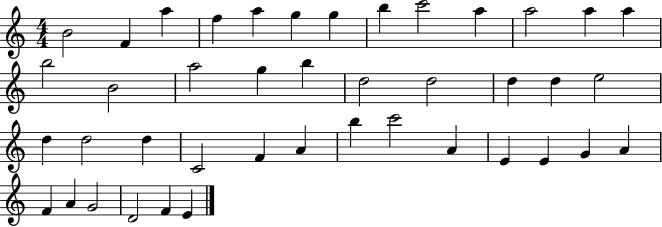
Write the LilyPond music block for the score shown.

{
  \clef treble
  \numericTimeSignature
  \time 4/4
  \key c \major
  b'2 f'4 a''4 | f''4 a''4 g''4 g''4 | b''4 c'''2 a''4 | a''2 a''4 a''4 | \break b''2 b'2 | a''2 g''4 b''4 | d''2 d''2 | d''4 d''4 e''2 | \break d''4 d''2 d''4 | c'2 f'4 a'4 | b''4 c'''2 a'4 | e'4 e'4 g'4 a'4 | \break f'4 a'4 g'2 | d'2 f'4 e'4 | \bar "|."
}